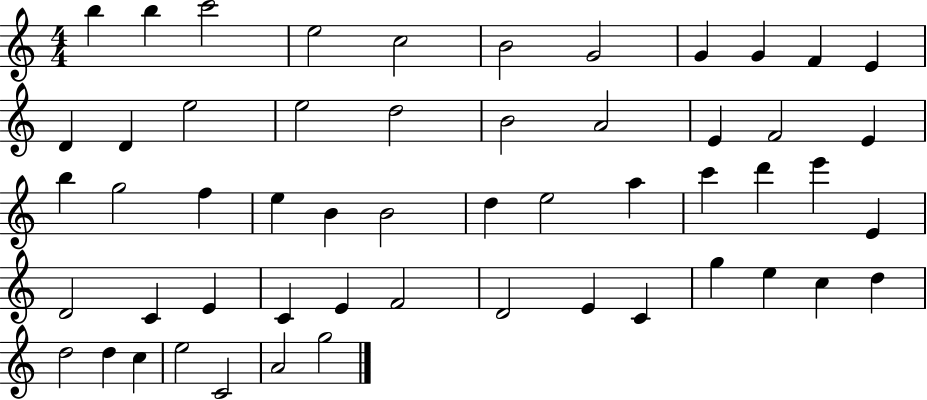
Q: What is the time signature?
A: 4/4